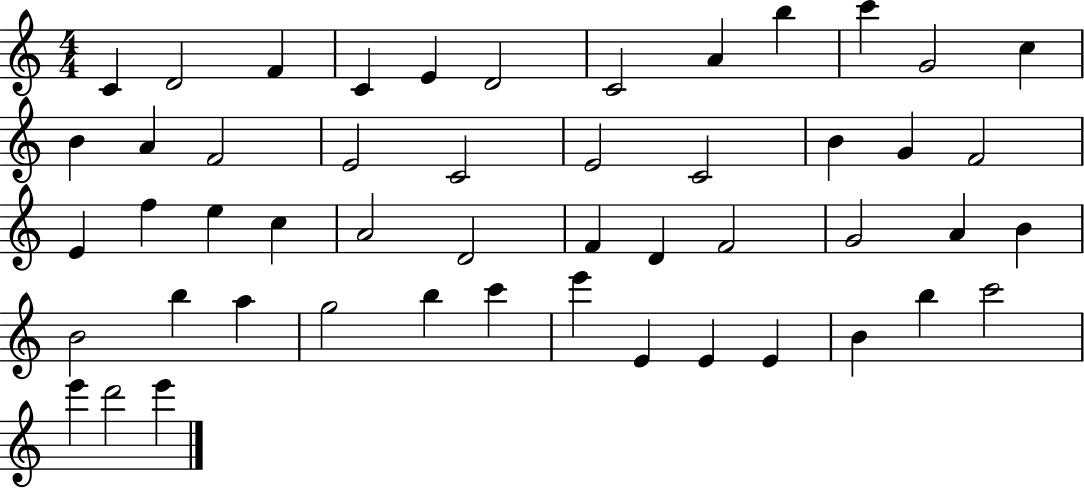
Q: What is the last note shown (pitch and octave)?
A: E6